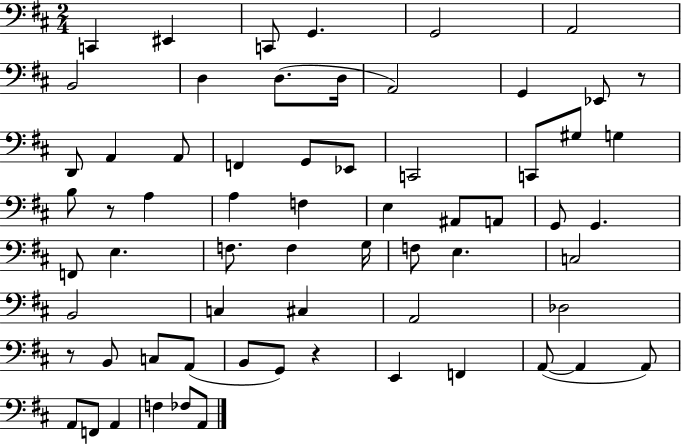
C2/q E#2/q C2/e G2/q. G2/h A2/h B2/h D3/q D3/e. D3/s A2/h G2/q Eb2/e R/e D2/e A2/q A2/e F2/q G2/e Eb2/e C2/h C2/e G#3/e G3/q B3/e R/e A3/q A3/q F3/q E3/q A#2/e A2/e G2/e G2/q. F2/e E3/q. F3/e. F3/q G3/s F3/e E3/q. C3/h B2/h C3/q C#3/q A2/h Db3/h R/e B2/e C3/e A2/e B2/e G2/e R/q E2/q F2/q A2/e A2/q A2/e A2/e F2/e A2/q F3/q Fb3/e A2/e